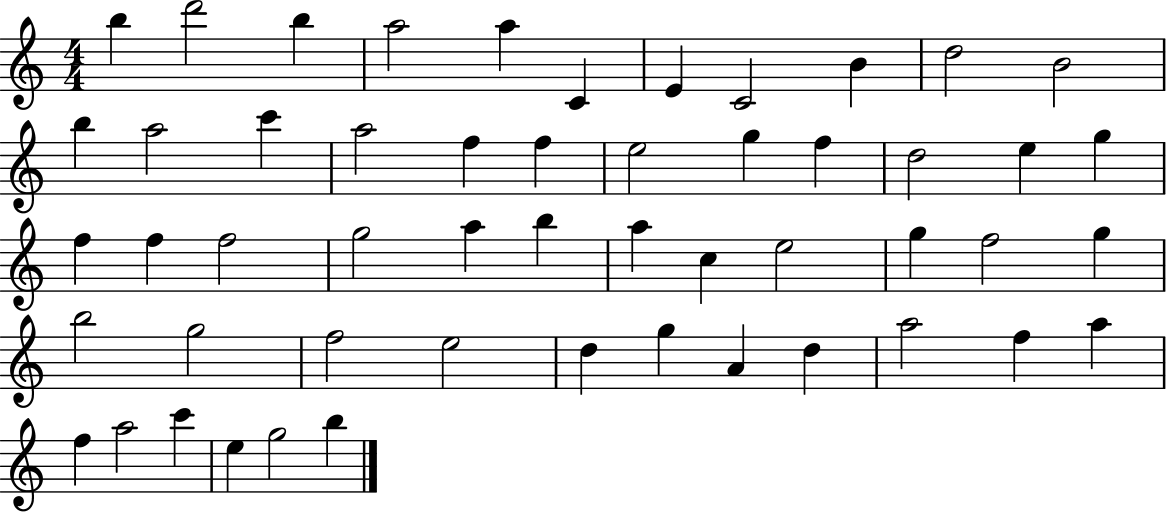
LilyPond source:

{
  \clef treble
  \numericTimeSignature
  \time 4/4
  \key c \major
  b''4 d'''2 b''4 | a''2 a''4 c'4 | e'4 c'2 b'4 | d''2 b'2 | \break b''4 a''2 c'''4 | a''2 f''4 f''4 | e''2 g''4 f''4 | d''2 e''4 g''4 | \break f''4 f''4 f''2 | g''2 a''4 b''4 | a''4 c''4 e''2 | g''4 f''2 g''4 | \break b''2 g''2 | f''2 e''2 | d''4 g''4 a'4 d''4 | a''2 f''4 a''4 | \break f''4 a''2 c'''4 | e''4 g''2 b''4 | \bar "|."
}